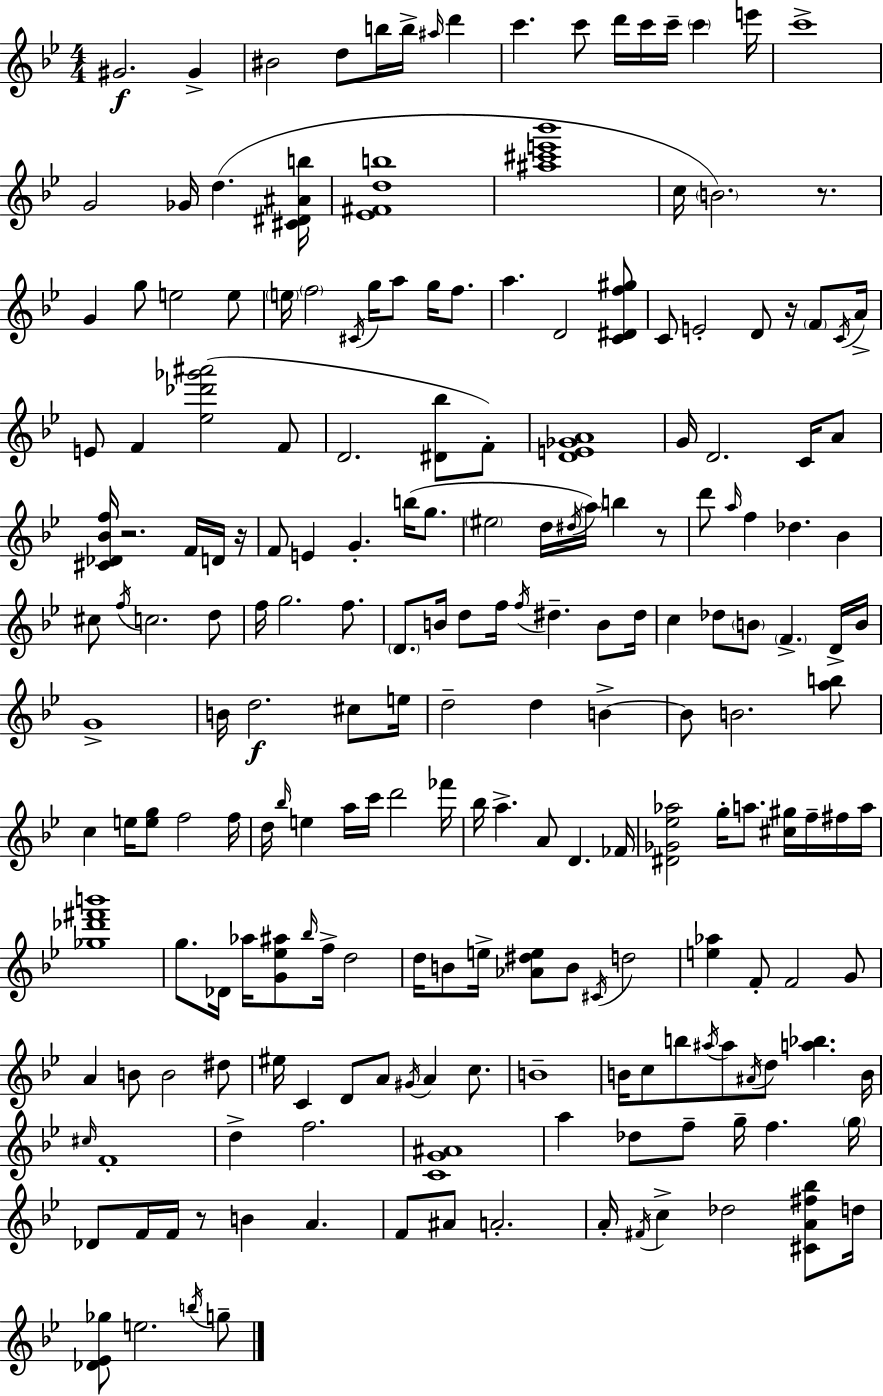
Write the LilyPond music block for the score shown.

{
  \clef treble
  \numericTimeSignature
  \time 4/4
  \key bes \major
  gis'2.\f gis'4-> | bis'2 d''8 b''16 b''16-> \grace { ais''16 } d'''4 | c'''4. c'''8 d'''16 c'''16 c'''16-- \parenthesize c'''4 e'''16 | c'''1-> | \break g'2 ges'16 d''4.( <cis' dis' ais' b''>16 | <ees' fis' d'' b''>1 | <ais'' cis''' e''' bes'''>1 | c''16 \parenthesize b'2.) r8. | \break g'4 g''8 e''2 e''8 | \parenthesize e''16 \parenthesize f''2 \acciaccatura { cis'16 } g''16 a''8 g''16 f''8. | a''4. d'2 <c' dis' f'' gis''>8 | c'8 e'2-. d'8 r16 \parenthesize f'8 \acciaccatura { c'16 } a'16-> | \break e'8 f'4 <ees'' des''' ges''' ais'''>2( f'8 | d'2. <dis' bes''>8 f'8-.) | <d' e' ges' a'>1 | g'16 d'2. c'16 a'8 | \break <cis' des' bes' f''>16 r2. f'16 d'16 r16 | f'8 e'4 g'4.-. b''16( g''8. | \parenthesize eis''2 d''16 \acciaccatura { dis''16 } \parenthesize a''16) b''4 r8 | d'''8 \grace { a''16 } f''4 des''4. bes'4 | \break cis''8 \acciaccatura { f''16 } c''2. d''8 | f''16 g''2. f''8. | \parenthesize d'8. b'16 d''8 f''16 \acciaccatura { f''16 } dis''4.-- b'8 dis''16 | c''4 des''8 \parenthesize b'8 \parenthesize f'4.-> d'16-> b'16 | \break g'1-> | b'16 d''2.\f cis''8 e''16 | d''2-- d''4 b'4->~ | b'8 b'2. <a'' b''>8 | \break c''4 e''16 <e'' g''>8 f''2 f''16 | d''16 \grace { bes''16 } e''4 a''16 c'''16 d'''2 fes'''16 | bes''16 a''4.-> a'8 d'4. fes'16 | <dis' ges' ees'' aes''>2 g''16-. a''8. <cis'' gis''>16 f''16-- fis''16 a''16 | \break <ges'' des''' fis''' b'''>1 | g''8. des'16 aes''16 <g' ees'' ais''>8 \grace { bes''16 } f''16-> d''2 | d''16 b'8 e''16-> <aes' dis'' e''>8 b'8 \acciaccatura { cis'16 } d''2 | <e'' aes''>4 f'8-. f'2 g'8 | \break a'4 b'8 b'2 dis''8 | eis''16 c'4 d'8 a'8 \acciaccatura { gis'16 } a'4 c''8. | b'1-- | b'16 c''8 b''8 \acciaccatura { ais''16 } ais''8 \acciaccatura { ais'16 } d''8 <a'' bes''>4. b'16 | \break \grace { cis''16 } f'1-. | d''4-> f''2. | <c' g' ais'>1 | a''4 des''8 f''8-- g''16-- f''4. \parenthesize g''16 | \break des'8 f'16 f'16 r8 b'4 a'4. | f'8 ais'8 a'2.-. | a'16-. \acciaccatura { fis'16 } c''4-> des''2 <cis' a' fis'' bes''>8 d''16 | <des' ees' ges''>8 e''2. \acciaccatura { b''16 } g''8-- | \break \bar "|."
}